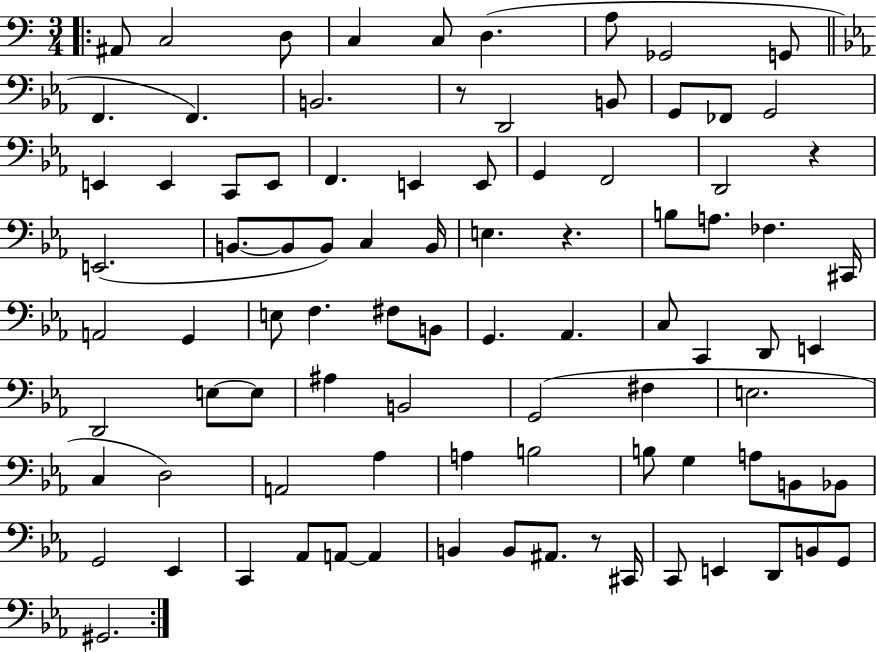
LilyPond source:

{
  \clef bass
  \numericTimeSignature
  \time 3/4
  \key c \major
  \repeat volta 2 { \bar ".|:" ais,8 c2 d8 | c4 c8 d4.( | a8 ges,2 g,8 | \bar "||" \break \key ees \major f,4. f,4.) | b,2. | r8 d,2 b,8 | g,8 fes,8 g,2 | \break e,4 e,4 c,8 e,8 | f,4. e,4 e,8 | g,4 f,2 | d,2 r4 | \break e,2.( | b,8.~ b,8 b,8) c4 b,16 | e4. r4. | b8 a8. fes4. cis,16 | \break a,2 g,4 | e8 f4. fis8 b,8 | g,4. aes,4. | c8 c,4 d,8 e,4 | \break d,2 e8~ e8 | ais4 b,2 | g,2( fis4 | e2. | \break c4 d2) | a,2 aes4 | a4 b2 | b8 g4 a8 b,8 bes,8 | \break g,2 ees,4 | c,4 aes,8 a,8~ a,4 | b,4 b,8 ais,8. r8 cis,16 | c,8 e,4 d,8 b,8 g,8 | \break gis,2. | }
}